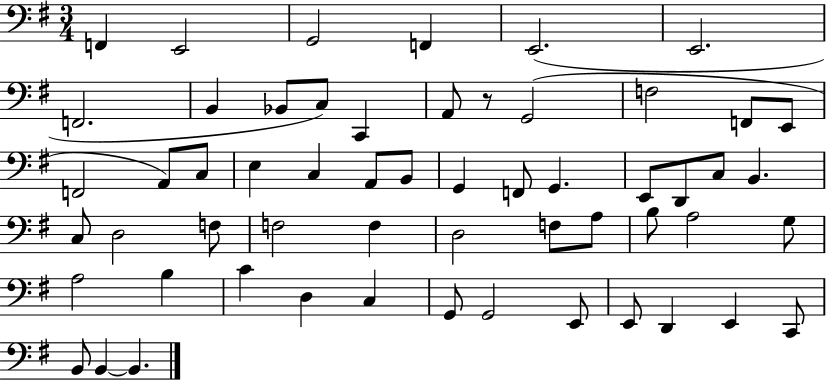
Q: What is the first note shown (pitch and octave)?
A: F2